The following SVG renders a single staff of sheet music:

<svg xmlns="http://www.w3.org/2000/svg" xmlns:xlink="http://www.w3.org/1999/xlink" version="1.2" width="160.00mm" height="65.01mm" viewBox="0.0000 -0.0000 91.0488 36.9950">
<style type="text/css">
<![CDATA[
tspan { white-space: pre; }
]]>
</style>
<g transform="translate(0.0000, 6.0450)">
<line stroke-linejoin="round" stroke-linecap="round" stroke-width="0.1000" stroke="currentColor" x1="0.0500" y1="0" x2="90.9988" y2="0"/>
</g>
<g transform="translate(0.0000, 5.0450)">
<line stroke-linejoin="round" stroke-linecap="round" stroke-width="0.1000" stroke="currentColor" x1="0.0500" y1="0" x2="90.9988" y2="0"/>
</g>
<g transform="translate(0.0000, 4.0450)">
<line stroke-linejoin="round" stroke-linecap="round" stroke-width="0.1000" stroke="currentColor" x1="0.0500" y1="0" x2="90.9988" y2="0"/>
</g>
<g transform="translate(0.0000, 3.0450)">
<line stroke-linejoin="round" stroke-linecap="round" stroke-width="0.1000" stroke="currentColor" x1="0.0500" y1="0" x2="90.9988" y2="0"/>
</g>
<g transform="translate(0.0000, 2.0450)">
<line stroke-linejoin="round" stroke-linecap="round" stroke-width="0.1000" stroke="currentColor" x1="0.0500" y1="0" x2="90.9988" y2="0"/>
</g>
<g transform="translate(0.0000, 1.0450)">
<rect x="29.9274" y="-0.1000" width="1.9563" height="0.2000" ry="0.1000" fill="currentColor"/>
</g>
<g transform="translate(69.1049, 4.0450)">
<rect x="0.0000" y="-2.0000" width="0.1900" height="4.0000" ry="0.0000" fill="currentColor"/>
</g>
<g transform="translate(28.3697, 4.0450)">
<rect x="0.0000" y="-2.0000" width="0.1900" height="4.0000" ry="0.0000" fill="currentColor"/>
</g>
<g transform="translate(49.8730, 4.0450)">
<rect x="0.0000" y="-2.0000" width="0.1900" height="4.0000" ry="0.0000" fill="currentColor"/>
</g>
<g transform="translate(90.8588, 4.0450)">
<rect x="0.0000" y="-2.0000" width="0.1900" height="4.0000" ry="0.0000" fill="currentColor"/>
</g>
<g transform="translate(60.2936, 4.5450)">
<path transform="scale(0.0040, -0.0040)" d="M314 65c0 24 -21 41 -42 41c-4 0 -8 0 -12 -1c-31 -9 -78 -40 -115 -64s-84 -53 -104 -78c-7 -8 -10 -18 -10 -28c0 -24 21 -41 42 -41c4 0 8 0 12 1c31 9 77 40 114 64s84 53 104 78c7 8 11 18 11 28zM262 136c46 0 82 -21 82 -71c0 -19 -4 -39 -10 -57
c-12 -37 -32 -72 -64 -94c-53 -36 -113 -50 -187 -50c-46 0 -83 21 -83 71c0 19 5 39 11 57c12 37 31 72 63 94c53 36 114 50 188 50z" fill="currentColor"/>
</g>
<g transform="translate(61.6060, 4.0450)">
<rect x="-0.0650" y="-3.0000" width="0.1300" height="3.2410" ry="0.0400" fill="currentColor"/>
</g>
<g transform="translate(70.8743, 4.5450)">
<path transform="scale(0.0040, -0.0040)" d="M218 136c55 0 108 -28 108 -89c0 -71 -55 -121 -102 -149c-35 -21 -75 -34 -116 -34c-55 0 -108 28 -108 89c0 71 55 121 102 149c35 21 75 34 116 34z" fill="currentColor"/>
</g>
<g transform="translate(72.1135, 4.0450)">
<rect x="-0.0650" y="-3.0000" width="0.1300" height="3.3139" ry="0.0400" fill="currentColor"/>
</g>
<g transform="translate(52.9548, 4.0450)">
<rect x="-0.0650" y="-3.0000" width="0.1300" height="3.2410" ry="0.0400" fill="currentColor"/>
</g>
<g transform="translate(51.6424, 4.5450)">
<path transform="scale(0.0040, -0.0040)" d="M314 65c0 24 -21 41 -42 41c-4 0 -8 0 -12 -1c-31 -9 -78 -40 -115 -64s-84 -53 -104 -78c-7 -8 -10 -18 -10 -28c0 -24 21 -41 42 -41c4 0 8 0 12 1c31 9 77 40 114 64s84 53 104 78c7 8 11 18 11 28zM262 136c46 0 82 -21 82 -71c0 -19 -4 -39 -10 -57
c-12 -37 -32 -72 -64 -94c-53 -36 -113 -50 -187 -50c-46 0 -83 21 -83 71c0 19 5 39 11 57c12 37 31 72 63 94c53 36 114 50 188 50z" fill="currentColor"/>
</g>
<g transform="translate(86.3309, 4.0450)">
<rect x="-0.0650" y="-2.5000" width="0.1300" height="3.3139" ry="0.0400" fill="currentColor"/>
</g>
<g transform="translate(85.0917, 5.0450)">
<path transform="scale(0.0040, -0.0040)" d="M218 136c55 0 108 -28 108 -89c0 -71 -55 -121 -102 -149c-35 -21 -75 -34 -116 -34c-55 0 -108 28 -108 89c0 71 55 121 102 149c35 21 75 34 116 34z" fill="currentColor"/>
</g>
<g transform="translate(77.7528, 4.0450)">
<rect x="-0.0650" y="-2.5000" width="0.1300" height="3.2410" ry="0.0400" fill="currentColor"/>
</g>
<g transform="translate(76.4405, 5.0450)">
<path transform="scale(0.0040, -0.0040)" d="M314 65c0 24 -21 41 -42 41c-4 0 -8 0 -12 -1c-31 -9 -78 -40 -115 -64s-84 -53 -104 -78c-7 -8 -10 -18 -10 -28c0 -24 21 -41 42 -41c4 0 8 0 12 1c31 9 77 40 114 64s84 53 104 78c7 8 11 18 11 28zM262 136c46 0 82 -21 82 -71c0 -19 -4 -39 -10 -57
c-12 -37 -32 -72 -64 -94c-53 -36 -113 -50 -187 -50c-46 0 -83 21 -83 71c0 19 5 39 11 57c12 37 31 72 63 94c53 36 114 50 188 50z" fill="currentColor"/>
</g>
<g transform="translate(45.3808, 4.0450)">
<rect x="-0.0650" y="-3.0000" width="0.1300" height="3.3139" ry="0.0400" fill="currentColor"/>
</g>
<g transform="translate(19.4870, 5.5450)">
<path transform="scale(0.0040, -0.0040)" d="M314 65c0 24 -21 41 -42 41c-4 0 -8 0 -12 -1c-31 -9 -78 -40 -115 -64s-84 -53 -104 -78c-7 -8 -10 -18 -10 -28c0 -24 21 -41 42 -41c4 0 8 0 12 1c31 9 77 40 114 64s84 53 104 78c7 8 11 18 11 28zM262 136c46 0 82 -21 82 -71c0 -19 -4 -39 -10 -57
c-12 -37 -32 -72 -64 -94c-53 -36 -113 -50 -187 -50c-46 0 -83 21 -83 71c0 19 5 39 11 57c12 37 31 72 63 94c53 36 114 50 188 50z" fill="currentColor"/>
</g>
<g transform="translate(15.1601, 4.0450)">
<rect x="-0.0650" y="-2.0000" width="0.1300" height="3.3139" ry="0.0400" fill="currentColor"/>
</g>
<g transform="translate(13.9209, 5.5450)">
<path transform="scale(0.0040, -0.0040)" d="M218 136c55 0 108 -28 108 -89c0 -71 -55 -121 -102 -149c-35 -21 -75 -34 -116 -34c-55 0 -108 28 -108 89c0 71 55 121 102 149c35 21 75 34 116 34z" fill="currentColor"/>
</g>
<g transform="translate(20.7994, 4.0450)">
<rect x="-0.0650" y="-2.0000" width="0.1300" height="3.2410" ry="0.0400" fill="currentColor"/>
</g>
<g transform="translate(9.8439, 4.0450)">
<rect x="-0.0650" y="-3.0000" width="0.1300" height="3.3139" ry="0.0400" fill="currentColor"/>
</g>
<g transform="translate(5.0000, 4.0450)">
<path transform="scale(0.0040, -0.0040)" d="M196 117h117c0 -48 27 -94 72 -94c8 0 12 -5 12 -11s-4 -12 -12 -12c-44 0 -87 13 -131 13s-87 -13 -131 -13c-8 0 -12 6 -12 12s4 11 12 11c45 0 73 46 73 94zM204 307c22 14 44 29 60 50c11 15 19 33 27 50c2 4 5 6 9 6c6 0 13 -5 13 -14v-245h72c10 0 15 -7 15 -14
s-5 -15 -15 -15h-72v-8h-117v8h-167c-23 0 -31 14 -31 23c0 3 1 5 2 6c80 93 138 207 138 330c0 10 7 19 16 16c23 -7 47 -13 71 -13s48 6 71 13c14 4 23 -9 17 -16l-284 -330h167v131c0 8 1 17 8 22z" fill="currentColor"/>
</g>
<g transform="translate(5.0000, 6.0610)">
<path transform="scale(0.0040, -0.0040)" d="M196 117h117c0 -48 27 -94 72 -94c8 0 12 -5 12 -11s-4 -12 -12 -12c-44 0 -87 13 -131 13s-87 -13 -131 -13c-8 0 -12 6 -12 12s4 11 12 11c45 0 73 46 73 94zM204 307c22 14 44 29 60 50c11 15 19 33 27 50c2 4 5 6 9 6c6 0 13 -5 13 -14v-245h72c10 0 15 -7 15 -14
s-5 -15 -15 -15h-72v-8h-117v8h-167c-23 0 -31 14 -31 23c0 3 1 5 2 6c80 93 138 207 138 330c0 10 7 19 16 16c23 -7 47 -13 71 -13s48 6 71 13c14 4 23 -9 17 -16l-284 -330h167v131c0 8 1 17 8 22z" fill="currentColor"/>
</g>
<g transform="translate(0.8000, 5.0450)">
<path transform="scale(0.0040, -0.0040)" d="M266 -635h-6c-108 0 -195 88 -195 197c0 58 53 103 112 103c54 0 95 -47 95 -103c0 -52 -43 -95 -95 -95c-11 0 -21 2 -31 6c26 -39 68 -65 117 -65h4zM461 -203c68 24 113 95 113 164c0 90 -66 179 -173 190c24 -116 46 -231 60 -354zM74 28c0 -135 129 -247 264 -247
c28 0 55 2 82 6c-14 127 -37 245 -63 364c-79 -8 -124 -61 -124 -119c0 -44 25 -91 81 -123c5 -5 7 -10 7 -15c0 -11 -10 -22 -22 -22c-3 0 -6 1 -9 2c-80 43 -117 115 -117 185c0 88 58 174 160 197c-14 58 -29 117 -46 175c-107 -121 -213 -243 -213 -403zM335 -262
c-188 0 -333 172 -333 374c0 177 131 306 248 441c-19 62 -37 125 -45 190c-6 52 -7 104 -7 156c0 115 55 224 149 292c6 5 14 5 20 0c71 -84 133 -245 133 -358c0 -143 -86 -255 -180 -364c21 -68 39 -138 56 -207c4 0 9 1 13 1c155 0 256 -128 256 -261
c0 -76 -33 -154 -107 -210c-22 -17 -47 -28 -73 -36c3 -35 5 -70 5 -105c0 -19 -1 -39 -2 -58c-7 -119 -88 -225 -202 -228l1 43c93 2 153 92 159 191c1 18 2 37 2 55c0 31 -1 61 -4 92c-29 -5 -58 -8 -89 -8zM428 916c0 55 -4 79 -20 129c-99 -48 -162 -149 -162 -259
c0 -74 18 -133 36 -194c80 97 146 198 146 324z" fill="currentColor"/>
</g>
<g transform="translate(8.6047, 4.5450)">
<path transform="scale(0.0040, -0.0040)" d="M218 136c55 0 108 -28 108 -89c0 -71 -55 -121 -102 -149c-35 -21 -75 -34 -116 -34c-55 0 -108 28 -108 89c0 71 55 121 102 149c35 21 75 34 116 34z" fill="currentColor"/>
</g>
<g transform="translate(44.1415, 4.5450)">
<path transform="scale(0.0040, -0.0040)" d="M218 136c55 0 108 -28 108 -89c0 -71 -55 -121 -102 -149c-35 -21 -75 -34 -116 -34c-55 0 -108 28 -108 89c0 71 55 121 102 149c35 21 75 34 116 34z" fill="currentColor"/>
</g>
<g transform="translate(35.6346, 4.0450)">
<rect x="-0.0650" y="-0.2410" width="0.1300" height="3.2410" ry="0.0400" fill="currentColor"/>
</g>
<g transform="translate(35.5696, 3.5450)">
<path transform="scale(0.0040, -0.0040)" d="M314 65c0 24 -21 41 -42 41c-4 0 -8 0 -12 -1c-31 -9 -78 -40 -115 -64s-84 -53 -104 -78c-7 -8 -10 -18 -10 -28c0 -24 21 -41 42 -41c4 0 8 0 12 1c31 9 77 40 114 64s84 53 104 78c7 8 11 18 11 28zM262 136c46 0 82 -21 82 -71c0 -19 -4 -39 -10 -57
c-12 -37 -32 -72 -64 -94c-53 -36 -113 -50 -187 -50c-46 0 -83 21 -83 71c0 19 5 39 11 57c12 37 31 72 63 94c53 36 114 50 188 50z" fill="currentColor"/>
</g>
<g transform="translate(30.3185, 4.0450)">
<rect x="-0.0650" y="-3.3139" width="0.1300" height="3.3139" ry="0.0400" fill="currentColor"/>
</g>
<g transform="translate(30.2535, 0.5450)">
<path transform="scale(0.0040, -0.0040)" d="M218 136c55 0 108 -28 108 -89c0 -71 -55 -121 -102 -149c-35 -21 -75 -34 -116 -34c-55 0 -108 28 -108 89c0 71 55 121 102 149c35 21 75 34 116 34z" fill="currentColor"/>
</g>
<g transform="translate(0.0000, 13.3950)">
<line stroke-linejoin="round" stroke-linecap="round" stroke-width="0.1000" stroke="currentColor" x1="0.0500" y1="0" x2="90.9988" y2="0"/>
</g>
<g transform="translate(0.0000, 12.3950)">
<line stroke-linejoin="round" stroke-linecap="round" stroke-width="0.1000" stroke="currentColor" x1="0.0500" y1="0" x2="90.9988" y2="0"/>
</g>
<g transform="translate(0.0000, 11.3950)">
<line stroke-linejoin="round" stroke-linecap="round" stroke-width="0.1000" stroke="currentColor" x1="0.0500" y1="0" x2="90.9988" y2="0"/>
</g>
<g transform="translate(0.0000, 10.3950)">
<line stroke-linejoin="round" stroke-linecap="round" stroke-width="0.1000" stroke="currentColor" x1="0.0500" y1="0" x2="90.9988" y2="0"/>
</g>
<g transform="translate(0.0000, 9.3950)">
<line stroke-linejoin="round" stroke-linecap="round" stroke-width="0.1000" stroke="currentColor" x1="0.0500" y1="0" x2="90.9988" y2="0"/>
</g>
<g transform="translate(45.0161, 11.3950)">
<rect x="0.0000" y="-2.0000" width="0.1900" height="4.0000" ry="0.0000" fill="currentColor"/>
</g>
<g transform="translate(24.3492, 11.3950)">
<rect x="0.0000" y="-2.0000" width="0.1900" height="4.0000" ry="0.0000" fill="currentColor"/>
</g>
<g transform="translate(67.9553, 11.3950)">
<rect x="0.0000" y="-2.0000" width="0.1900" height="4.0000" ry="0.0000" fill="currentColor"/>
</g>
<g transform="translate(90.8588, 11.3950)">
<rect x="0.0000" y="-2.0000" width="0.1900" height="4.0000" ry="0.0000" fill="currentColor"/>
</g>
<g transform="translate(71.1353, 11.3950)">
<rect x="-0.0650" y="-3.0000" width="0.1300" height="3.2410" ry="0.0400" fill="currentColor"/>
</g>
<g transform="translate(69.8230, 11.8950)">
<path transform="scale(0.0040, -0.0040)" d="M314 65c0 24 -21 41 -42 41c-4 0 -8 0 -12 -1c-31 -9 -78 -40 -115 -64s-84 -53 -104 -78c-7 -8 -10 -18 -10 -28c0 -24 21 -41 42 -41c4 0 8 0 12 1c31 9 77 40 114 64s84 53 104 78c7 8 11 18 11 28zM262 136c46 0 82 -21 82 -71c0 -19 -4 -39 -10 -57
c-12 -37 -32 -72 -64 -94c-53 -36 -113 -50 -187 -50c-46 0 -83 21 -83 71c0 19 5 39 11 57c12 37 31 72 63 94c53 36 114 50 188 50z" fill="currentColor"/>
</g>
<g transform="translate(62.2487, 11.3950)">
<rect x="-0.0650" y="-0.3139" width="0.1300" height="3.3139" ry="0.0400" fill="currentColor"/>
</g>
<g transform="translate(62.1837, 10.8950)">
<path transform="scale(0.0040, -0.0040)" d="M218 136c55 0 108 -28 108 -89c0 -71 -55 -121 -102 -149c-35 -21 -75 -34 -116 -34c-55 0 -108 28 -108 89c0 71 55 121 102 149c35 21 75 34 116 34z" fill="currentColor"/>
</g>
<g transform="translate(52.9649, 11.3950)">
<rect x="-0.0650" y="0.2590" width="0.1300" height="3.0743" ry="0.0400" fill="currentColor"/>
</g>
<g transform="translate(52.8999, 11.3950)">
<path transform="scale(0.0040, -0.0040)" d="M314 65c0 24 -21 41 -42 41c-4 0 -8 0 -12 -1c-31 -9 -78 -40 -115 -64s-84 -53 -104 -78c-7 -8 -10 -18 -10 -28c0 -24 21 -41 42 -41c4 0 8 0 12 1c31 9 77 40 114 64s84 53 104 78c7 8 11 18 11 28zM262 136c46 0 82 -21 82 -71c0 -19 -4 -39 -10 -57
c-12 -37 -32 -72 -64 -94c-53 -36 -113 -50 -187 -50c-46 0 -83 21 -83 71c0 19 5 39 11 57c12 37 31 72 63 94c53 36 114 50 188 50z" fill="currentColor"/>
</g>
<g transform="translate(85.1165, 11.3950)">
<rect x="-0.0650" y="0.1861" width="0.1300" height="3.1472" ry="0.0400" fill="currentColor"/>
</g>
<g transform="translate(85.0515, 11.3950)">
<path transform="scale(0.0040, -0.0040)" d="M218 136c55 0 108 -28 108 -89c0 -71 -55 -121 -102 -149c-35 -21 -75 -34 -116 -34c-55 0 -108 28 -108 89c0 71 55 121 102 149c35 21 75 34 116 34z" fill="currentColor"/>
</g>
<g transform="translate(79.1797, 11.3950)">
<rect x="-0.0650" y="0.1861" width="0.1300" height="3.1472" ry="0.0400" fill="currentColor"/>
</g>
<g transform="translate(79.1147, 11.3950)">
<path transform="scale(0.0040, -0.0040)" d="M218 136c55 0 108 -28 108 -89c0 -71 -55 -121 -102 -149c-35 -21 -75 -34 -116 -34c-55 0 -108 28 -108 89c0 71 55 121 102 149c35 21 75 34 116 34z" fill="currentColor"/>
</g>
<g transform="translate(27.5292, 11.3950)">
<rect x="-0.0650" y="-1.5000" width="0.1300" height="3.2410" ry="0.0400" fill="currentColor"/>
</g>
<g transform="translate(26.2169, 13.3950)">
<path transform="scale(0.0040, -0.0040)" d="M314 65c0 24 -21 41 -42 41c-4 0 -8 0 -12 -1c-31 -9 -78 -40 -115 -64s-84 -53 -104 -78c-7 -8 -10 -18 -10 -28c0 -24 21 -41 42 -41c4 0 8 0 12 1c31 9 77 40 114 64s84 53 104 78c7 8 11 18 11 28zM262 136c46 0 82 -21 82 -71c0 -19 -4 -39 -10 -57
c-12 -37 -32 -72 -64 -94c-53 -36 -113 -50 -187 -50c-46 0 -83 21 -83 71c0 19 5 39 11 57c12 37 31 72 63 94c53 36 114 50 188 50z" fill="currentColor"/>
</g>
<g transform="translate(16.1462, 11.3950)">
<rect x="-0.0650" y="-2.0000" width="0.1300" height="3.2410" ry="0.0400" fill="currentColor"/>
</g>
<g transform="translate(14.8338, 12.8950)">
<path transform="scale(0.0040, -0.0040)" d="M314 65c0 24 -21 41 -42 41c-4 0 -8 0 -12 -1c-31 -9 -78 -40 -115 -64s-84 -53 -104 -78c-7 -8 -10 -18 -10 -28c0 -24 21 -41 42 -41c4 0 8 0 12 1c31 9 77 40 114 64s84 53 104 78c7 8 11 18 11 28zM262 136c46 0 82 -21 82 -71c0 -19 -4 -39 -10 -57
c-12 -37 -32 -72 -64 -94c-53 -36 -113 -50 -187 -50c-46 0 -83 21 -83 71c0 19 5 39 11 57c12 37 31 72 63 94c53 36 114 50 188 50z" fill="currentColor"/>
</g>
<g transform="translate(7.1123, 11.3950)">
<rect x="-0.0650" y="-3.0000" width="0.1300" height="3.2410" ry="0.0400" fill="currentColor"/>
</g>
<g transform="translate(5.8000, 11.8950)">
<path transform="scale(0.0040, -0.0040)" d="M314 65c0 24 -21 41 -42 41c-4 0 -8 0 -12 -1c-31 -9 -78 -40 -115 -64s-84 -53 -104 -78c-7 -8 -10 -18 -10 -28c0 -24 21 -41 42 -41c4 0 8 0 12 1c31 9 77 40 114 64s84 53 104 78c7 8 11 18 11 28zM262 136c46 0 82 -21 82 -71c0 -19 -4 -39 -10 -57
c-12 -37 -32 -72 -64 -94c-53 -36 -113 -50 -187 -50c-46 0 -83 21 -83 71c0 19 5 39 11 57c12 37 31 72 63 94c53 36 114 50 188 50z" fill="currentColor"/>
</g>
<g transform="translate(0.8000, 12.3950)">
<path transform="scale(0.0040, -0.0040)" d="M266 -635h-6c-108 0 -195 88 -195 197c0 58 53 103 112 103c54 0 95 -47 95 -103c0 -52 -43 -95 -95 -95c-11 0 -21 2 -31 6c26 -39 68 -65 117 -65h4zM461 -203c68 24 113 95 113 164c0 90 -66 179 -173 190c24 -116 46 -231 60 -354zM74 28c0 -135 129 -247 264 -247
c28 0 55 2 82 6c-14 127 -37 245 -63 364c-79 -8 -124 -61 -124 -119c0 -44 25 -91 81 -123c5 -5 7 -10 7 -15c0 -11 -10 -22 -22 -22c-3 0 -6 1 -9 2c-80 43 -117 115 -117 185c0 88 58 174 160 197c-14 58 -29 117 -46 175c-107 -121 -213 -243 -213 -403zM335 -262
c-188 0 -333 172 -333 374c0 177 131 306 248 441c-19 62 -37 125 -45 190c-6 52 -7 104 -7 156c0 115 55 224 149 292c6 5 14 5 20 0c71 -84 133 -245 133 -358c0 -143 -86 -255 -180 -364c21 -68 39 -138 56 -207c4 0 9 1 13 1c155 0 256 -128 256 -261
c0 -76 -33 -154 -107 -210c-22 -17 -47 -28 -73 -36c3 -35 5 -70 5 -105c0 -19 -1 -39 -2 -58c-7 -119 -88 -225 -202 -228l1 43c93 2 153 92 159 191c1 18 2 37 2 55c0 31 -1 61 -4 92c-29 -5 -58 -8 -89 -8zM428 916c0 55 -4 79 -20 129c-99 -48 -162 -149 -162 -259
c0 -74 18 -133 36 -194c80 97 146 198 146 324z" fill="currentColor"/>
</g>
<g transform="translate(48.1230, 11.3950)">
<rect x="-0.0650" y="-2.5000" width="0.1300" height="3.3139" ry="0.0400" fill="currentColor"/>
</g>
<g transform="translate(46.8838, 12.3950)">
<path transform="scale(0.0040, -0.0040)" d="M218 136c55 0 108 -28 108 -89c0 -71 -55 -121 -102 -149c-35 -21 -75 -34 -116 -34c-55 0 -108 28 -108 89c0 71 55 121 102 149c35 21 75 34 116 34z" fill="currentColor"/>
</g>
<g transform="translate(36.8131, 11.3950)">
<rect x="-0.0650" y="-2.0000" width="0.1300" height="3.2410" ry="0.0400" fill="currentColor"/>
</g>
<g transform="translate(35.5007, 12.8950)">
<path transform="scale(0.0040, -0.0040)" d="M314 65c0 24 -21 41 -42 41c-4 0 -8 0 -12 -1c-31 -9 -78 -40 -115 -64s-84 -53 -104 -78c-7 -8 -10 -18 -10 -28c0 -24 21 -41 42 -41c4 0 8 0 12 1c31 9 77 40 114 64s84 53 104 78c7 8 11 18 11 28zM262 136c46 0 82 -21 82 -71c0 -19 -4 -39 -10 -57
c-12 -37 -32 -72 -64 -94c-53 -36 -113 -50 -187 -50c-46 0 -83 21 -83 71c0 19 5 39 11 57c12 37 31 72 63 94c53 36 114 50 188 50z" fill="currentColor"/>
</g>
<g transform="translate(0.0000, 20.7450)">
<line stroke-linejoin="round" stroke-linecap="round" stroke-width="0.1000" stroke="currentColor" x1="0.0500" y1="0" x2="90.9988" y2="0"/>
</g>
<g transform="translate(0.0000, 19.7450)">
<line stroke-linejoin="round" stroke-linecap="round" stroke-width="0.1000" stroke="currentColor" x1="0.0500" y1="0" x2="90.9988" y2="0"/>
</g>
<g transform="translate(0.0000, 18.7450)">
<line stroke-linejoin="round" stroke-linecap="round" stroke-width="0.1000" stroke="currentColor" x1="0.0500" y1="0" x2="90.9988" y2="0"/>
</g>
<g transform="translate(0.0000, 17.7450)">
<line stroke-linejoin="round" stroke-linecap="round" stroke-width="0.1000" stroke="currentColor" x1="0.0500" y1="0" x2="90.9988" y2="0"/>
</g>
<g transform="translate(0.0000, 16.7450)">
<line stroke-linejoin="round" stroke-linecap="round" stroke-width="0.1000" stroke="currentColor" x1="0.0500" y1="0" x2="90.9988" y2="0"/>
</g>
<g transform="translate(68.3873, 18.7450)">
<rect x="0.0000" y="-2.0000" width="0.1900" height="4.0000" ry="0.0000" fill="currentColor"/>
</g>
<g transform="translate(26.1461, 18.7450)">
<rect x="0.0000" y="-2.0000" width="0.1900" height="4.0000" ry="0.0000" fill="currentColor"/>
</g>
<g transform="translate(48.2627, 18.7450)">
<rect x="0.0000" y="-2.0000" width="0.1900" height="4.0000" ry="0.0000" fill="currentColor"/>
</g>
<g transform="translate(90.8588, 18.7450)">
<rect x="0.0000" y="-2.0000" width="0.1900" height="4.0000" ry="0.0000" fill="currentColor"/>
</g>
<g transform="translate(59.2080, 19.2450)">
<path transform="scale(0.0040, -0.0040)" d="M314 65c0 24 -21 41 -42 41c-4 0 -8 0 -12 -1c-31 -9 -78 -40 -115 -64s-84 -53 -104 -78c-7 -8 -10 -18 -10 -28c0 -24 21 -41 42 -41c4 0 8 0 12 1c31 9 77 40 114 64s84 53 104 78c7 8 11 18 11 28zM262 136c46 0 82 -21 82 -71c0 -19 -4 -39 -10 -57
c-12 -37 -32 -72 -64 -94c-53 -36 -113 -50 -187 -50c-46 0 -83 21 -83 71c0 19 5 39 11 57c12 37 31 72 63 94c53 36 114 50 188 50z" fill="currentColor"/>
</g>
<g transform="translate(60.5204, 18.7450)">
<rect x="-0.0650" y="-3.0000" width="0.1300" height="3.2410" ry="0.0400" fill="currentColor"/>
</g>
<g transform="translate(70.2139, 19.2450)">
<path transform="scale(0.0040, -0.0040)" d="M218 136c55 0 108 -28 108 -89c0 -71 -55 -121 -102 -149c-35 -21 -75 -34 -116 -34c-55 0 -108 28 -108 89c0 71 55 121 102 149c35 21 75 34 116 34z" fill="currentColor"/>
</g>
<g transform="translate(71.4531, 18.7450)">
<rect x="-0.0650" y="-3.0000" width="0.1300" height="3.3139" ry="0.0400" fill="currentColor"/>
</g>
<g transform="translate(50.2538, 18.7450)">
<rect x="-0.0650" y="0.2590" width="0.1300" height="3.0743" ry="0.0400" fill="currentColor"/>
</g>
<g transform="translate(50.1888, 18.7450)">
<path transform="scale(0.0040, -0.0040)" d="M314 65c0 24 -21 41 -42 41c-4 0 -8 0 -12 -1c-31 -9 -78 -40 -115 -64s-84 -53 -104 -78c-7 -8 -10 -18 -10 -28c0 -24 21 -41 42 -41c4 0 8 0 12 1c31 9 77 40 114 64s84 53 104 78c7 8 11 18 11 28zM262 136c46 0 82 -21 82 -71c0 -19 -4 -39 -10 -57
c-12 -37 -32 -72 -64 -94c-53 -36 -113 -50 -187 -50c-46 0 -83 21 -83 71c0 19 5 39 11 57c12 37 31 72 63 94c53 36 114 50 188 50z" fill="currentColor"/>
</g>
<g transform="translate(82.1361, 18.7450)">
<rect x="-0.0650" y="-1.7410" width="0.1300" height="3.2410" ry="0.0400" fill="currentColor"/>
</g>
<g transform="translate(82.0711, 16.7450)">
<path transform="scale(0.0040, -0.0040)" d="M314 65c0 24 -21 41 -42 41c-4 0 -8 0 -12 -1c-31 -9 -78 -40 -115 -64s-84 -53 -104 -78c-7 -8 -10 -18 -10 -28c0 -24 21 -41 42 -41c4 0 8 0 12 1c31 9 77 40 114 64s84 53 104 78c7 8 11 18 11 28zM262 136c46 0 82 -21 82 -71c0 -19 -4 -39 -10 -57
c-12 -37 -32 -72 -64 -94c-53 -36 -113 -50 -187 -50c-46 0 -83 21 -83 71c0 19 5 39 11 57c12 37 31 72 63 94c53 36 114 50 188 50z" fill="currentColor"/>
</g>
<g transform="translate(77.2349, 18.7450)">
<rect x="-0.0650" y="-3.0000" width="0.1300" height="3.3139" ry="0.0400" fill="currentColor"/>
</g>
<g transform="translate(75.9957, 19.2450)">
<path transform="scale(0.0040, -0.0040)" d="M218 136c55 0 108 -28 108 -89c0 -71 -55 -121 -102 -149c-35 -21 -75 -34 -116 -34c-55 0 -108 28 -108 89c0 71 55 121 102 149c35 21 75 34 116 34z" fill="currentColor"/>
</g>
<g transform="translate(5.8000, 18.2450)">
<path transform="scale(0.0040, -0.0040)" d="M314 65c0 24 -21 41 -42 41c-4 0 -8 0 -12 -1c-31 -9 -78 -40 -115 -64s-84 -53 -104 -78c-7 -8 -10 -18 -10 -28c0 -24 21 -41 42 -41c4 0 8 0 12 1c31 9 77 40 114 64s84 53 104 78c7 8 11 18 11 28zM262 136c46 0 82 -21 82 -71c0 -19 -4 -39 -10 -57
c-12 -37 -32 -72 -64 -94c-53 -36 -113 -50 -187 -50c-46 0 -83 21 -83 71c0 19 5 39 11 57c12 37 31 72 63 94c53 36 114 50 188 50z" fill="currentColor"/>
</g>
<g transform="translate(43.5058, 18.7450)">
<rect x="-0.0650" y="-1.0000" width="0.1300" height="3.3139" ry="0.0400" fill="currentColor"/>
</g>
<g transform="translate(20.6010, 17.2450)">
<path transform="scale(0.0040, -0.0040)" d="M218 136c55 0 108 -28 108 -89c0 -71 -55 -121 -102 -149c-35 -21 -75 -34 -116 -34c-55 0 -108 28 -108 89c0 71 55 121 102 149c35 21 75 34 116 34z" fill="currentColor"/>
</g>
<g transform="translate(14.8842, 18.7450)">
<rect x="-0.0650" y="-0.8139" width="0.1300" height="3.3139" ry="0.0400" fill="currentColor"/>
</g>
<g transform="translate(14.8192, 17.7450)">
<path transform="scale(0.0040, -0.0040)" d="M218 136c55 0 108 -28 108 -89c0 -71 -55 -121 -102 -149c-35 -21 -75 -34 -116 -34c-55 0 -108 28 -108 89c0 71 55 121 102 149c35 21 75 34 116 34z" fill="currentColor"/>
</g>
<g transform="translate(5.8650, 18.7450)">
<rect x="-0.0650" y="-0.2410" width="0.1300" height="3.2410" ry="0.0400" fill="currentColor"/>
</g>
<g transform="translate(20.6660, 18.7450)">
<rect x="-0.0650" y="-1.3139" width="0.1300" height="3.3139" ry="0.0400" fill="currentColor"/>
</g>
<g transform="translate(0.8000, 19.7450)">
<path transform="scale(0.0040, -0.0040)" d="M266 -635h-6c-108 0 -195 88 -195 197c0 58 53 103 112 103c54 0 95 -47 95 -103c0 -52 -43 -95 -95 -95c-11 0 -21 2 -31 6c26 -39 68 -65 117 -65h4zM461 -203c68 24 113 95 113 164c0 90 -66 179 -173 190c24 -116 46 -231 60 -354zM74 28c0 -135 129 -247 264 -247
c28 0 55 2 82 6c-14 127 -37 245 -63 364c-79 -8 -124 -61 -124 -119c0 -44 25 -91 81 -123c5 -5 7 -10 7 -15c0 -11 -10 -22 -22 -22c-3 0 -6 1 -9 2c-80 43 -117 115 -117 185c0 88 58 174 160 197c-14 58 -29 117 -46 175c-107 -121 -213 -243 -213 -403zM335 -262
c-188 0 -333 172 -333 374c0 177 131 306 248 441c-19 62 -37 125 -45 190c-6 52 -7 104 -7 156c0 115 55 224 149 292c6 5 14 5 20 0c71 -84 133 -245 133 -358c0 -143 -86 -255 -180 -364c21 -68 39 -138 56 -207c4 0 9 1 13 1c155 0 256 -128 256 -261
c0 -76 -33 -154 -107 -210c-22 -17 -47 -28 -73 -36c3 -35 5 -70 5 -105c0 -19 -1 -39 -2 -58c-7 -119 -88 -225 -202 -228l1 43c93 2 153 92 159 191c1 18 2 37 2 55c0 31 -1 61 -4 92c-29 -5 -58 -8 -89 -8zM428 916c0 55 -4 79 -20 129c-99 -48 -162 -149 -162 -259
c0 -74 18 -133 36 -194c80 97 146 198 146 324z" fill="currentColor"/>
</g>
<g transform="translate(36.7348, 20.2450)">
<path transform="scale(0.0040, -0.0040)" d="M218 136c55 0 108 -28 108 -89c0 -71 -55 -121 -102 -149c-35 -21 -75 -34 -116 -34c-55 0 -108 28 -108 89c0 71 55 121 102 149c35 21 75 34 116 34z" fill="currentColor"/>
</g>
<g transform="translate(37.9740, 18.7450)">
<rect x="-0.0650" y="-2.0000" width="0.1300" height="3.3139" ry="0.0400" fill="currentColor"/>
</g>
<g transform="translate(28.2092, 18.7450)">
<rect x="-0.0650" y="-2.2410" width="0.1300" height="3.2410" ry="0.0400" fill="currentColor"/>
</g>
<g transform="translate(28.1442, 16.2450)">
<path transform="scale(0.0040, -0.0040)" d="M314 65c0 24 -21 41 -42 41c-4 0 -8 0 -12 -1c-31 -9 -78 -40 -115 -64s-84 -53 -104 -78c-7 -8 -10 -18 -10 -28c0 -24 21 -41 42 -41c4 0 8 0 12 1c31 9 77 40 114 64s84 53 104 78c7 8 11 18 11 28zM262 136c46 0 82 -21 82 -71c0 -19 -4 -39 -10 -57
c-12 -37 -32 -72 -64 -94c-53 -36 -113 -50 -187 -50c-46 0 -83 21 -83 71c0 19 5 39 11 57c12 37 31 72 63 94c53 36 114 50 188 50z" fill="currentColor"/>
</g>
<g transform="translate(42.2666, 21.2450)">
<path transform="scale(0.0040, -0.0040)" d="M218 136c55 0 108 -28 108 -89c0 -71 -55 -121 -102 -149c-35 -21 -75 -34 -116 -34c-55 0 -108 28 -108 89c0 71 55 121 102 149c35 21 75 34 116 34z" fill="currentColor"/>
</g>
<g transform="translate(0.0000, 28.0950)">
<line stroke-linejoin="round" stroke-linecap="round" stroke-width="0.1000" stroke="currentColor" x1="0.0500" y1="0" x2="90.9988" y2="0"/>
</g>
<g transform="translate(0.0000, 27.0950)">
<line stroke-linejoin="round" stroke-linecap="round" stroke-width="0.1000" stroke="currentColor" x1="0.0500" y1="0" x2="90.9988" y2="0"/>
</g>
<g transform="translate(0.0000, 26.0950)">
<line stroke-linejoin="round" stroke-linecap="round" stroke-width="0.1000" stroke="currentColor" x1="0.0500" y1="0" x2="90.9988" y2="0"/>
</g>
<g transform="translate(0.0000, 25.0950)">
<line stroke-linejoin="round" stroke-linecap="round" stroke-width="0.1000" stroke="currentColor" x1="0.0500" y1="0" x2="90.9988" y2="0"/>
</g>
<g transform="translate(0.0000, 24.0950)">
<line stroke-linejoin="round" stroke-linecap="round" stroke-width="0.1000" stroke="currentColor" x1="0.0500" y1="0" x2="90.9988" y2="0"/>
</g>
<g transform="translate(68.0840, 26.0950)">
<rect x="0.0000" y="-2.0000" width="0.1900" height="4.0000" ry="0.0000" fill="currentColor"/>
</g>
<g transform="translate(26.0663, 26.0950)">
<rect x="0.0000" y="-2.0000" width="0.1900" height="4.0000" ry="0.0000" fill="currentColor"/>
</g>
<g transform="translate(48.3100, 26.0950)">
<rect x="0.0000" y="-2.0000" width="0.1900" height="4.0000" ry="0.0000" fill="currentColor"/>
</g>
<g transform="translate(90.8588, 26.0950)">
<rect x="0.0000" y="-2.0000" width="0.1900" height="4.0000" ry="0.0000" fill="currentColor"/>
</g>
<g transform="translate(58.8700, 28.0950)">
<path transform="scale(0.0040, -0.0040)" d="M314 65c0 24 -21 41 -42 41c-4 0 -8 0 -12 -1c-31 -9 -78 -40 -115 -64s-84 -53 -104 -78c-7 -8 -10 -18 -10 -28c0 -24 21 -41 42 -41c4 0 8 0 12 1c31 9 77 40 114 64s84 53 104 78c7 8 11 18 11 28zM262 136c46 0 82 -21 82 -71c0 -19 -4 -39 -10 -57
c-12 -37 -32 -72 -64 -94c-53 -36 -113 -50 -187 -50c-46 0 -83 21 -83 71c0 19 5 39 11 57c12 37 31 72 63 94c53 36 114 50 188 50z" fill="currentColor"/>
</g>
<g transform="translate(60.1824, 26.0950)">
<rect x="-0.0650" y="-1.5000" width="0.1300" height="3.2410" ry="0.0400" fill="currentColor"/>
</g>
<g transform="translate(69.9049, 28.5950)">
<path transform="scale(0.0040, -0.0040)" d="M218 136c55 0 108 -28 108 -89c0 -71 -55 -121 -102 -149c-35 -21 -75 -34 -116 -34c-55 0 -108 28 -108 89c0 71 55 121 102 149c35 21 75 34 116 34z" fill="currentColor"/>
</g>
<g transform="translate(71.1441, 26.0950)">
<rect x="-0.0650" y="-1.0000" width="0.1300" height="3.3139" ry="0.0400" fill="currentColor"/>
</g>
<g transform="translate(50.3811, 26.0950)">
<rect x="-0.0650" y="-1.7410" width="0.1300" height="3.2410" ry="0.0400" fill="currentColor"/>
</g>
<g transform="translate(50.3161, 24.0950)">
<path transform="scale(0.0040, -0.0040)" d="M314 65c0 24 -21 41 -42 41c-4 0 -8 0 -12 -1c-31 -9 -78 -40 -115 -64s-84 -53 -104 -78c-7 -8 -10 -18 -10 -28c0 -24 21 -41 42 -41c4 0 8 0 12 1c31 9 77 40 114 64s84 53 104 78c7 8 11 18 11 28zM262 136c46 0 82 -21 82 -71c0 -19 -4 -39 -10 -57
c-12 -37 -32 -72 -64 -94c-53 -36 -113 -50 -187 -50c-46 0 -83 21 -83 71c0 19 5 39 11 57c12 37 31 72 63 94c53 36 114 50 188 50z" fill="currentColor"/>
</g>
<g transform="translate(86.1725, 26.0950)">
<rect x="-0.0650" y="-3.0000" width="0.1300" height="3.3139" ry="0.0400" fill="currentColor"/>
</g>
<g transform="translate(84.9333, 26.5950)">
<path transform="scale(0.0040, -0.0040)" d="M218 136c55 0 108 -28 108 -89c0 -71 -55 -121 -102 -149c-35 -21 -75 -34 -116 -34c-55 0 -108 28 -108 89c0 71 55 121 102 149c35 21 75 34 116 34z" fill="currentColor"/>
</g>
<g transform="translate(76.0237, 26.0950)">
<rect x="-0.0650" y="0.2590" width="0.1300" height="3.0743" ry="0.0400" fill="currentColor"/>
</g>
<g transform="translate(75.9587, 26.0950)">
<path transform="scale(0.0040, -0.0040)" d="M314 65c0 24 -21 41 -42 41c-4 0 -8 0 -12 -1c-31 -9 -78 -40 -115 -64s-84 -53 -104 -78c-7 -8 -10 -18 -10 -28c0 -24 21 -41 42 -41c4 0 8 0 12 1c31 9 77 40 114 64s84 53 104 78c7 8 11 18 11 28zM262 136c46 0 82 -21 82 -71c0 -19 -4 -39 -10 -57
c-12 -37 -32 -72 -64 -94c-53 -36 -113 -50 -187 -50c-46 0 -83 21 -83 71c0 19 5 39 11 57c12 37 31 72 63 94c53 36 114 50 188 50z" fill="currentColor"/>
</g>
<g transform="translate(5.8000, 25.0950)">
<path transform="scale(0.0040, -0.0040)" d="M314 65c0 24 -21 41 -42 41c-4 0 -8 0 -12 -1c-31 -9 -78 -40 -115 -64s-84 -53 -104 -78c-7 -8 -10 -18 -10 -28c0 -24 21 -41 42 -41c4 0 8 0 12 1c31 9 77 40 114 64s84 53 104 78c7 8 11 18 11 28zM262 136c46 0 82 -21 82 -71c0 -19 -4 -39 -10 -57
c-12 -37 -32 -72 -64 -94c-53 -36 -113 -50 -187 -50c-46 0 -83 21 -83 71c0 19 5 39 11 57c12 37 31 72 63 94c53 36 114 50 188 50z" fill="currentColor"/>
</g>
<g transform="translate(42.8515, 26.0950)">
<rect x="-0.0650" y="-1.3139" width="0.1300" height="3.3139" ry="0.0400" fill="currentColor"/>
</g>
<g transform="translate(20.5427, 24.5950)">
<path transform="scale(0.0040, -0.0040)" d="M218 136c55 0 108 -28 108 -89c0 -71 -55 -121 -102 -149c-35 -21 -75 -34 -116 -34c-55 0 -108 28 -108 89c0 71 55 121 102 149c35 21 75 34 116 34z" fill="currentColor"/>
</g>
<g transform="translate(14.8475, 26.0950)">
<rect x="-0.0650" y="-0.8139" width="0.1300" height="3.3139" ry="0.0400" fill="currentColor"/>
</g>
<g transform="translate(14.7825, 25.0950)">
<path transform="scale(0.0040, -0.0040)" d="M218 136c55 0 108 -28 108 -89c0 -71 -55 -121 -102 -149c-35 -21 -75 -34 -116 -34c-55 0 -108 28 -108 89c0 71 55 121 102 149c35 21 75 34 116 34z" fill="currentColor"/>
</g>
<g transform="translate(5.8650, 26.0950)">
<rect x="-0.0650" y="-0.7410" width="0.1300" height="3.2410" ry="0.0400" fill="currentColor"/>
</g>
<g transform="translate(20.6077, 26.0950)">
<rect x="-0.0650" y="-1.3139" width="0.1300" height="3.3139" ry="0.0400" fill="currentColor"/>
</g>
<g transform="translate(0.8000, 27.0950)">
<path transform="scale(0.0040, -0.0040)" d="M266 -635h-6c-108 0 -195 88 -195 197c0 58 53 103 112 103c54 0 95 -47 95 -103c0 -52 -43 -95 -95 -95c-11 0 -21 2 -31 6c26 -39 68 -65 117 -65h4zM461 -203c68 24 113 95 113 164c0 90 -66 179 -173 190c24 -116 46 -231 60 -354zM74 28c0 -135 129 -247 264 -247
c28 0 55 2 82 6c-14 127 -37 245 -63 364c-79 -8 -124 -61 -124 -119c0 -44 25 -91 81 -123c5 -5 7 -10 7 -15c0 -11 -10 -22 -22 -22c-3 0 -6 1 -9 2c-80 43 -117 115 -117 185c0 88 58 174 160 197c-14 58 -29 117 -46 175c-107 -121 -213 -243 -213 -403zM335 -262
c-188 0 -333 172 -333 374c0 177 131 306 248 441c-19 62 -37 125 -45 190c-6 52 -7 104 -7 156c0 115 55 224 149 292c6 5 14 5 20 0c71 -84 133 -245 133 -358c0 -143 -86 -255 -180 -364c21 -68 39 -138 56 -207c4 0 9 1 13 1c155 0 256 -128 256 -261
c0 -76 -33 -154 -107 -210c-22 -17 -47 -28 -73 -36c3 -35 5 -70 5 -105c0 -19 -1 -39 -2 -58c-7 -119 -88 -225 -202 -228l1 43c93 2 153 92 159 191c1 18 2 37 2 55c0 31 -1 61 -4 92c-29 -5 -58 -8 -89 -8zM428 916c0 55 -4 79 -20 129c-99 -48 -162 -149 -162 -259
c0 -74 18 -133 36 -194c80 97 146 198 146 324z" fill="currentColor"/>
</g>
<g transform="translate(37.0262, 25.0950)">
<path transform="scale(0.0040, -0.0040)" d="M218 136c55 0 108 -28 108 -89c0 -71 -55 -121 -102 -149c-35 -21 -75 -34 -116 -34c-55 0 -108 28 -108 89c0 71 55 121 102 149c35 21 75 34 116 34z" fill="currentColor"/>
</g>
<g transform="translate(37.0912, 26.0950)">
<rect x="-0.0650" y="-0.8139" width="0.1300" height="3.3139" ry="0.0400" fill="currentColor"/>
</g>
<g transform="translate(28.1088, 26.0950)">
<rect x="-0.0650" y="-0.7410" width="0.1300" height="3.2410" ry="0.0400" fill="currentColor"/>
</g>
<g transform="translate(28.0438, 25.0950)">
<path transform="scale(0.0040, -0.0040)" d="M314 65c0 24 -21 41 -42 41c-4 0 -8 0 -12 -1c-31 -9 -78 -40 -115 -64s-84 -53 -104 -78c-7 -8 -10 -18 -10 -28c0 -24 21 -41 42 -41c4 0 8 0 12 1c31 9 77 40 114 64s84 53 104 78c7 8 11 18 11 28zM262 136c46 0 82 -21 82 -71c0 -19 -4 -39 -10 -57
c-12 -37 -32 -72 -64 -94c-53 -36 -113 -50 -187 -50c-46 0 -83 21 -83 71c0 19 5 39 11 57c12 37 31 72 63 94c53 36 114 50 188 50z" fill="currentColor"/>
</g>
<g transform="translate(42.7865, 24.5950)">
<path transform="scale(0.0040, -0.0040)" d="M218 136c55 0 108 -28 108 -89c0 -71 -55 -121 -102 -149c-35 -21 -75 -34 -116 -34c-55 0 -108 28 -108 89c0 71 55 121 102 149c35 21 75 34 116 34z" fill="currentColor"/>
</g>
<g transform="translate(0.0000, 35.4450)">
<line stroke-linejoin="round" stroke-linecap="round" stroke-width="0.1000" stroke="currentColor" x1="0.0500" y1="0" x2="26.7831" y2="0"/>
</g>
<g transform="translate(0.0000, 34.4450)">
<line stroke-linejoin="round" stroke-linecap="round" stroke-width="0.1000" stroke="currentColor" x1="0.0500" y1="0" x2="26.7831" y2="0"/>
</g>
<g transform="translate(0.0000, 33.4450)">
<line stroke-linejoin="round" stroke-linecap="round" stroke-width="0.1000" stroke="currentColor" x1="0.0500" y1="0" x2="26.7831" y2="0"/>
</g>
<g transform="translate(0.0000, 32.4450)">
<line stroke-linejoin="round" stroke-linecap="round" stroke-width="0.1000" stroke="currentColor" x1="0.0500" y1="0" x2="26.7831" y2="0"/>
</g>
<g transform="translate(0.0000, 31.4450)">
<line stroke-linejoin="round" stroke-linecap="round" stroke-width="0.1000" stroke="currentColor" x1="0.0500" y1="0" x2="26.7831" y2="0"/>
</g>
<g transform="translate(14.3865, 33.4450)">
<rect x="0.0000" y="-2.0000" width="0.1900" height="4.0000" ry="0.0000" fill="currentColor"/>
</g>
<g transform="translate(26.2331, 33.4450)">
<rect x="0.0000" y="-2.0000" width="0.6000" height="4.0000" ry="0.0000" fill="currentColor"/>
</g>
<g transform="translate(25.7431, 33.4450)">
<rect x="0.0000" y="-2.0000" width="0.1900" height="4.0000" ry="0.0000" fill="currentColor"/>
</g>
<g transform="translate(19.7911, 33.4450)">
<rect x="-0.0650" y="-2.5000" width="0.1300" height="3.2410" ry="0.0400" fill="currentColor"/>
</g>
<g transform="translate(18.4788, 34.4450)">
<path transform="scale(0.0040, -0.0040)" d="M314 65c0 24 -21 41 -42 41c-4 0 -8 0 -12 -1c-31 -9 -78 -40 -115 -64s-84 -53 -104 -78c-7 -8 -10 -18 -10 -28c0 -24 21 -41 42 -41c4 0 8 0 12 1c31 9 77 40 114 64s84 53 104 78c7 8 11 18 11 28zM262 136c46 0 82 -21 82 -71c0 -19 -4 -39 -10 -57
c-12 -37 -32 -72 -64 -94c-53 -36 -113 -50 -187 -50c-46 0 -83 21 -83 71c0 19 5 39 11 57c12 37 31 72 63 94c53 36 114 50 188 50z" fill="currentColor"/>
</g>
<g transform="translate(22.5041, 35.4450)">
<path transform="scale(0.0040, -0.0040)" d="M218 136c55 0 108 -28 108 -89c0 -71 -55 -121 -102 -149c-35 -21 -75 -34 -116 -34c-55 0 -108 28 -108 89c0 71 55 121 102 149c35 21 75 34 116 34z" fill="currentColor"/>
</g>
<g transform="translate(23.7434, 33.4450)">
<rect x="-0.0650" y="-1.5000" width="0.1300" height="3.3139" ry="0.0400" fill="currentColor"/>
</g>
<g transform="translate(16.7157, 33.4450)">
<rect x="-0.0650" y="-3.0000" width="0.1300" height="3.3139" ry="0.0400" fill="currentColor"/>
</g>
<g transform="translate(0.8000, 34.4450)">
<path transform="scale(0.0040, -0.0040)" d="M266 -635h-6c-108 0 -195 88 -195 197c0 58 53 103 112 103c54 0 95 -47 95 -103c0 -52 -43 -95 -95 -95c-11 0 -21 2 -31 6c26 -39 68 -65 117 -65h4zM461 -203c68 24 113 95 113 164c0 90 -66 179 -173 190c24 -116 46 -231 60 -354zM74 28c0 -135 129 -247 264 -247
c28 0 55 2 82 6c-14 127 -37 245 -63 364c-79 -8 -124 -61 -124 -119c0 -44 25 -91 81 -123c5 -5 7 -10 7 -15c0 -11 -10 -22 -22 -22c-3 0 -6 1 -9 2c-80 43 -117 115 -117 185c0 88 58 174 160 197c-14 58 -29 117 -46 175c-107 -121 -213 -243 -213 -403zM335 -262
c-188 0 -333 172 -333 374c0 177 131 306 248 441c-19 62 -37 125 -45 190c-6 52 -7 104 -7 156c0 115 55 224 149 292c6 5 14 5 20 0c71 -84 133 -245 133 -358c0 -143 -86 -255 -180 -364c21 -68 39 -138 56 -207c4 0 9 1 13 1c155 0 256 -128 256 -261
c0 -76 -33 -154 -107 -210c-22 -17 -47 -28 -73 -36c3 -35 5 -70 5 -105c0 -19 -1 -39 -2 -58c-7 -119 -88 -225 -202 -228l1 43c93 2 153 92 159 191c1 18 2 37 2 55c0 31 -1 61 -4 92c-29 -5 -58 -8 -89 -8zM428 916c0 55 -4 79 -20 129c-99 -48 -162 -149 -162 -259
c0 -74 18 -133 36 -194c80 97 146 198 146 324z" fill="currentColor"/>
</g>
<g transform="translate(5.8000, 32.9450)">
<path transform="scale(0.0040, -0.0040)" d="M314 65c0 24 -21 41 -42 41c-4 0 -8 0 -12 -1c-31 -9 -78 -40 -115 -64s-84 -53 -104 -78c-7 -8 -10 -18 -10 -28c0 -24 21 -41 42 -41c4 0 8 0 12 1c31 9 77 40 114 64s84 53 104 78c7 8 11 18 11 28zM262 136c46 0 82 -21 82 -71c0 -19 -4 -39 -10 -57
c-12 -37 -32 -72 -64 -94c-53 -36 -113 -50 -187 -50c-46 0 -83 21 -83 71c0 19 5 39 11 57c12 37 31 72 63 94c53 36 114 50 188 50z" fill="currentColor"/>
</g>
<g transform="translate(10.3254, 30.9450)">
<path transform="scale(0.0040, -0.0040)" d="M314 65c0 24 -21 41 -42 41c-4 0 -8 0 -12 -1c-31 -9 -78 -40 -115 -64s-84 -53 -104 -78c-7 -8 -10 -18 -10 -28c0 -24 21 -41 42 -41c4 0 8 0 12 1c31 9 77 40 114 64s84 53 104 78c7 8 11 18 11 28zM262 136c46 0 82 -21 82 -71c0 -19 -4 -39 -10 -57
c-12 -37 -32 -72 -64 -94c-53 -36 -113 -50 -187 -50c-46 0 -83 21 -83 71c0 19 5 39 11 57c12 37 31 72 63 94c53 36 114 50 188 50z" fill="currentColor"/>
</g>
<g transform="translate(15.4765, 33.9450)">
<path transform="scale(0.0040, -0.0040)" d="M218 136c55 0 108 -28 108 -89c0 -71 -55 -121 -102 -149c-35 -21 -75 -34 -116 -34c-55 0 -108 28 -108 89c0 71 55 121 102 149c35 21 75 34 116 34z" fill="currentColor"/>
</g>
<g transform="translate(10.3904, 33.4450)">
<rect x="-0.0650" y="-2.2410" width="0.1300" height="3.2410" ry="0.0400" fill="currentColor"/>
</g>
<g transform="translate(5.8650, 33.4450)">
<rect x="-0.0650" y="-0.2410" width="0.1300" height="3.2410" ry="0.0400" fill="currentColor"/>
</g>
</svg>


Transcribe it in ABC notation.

X:1
T:
M:4/4
L:1/8
K:C
A2 F2 F4 | b2 c4 A2 | A4 A4 | A2 G4 G2 |
A4 F4 | E4 F4 | G2 B4 c2 | A4 B2 B2 |
c4 d2 e2 | g4 F2 D2 | B4 A4 | A2 A2 f4 |
d4 d2 e2 | d4 d2 e2 | f4 E4 | D2 B4 A2 |
c4 g4 | A2 G4 E2 |]